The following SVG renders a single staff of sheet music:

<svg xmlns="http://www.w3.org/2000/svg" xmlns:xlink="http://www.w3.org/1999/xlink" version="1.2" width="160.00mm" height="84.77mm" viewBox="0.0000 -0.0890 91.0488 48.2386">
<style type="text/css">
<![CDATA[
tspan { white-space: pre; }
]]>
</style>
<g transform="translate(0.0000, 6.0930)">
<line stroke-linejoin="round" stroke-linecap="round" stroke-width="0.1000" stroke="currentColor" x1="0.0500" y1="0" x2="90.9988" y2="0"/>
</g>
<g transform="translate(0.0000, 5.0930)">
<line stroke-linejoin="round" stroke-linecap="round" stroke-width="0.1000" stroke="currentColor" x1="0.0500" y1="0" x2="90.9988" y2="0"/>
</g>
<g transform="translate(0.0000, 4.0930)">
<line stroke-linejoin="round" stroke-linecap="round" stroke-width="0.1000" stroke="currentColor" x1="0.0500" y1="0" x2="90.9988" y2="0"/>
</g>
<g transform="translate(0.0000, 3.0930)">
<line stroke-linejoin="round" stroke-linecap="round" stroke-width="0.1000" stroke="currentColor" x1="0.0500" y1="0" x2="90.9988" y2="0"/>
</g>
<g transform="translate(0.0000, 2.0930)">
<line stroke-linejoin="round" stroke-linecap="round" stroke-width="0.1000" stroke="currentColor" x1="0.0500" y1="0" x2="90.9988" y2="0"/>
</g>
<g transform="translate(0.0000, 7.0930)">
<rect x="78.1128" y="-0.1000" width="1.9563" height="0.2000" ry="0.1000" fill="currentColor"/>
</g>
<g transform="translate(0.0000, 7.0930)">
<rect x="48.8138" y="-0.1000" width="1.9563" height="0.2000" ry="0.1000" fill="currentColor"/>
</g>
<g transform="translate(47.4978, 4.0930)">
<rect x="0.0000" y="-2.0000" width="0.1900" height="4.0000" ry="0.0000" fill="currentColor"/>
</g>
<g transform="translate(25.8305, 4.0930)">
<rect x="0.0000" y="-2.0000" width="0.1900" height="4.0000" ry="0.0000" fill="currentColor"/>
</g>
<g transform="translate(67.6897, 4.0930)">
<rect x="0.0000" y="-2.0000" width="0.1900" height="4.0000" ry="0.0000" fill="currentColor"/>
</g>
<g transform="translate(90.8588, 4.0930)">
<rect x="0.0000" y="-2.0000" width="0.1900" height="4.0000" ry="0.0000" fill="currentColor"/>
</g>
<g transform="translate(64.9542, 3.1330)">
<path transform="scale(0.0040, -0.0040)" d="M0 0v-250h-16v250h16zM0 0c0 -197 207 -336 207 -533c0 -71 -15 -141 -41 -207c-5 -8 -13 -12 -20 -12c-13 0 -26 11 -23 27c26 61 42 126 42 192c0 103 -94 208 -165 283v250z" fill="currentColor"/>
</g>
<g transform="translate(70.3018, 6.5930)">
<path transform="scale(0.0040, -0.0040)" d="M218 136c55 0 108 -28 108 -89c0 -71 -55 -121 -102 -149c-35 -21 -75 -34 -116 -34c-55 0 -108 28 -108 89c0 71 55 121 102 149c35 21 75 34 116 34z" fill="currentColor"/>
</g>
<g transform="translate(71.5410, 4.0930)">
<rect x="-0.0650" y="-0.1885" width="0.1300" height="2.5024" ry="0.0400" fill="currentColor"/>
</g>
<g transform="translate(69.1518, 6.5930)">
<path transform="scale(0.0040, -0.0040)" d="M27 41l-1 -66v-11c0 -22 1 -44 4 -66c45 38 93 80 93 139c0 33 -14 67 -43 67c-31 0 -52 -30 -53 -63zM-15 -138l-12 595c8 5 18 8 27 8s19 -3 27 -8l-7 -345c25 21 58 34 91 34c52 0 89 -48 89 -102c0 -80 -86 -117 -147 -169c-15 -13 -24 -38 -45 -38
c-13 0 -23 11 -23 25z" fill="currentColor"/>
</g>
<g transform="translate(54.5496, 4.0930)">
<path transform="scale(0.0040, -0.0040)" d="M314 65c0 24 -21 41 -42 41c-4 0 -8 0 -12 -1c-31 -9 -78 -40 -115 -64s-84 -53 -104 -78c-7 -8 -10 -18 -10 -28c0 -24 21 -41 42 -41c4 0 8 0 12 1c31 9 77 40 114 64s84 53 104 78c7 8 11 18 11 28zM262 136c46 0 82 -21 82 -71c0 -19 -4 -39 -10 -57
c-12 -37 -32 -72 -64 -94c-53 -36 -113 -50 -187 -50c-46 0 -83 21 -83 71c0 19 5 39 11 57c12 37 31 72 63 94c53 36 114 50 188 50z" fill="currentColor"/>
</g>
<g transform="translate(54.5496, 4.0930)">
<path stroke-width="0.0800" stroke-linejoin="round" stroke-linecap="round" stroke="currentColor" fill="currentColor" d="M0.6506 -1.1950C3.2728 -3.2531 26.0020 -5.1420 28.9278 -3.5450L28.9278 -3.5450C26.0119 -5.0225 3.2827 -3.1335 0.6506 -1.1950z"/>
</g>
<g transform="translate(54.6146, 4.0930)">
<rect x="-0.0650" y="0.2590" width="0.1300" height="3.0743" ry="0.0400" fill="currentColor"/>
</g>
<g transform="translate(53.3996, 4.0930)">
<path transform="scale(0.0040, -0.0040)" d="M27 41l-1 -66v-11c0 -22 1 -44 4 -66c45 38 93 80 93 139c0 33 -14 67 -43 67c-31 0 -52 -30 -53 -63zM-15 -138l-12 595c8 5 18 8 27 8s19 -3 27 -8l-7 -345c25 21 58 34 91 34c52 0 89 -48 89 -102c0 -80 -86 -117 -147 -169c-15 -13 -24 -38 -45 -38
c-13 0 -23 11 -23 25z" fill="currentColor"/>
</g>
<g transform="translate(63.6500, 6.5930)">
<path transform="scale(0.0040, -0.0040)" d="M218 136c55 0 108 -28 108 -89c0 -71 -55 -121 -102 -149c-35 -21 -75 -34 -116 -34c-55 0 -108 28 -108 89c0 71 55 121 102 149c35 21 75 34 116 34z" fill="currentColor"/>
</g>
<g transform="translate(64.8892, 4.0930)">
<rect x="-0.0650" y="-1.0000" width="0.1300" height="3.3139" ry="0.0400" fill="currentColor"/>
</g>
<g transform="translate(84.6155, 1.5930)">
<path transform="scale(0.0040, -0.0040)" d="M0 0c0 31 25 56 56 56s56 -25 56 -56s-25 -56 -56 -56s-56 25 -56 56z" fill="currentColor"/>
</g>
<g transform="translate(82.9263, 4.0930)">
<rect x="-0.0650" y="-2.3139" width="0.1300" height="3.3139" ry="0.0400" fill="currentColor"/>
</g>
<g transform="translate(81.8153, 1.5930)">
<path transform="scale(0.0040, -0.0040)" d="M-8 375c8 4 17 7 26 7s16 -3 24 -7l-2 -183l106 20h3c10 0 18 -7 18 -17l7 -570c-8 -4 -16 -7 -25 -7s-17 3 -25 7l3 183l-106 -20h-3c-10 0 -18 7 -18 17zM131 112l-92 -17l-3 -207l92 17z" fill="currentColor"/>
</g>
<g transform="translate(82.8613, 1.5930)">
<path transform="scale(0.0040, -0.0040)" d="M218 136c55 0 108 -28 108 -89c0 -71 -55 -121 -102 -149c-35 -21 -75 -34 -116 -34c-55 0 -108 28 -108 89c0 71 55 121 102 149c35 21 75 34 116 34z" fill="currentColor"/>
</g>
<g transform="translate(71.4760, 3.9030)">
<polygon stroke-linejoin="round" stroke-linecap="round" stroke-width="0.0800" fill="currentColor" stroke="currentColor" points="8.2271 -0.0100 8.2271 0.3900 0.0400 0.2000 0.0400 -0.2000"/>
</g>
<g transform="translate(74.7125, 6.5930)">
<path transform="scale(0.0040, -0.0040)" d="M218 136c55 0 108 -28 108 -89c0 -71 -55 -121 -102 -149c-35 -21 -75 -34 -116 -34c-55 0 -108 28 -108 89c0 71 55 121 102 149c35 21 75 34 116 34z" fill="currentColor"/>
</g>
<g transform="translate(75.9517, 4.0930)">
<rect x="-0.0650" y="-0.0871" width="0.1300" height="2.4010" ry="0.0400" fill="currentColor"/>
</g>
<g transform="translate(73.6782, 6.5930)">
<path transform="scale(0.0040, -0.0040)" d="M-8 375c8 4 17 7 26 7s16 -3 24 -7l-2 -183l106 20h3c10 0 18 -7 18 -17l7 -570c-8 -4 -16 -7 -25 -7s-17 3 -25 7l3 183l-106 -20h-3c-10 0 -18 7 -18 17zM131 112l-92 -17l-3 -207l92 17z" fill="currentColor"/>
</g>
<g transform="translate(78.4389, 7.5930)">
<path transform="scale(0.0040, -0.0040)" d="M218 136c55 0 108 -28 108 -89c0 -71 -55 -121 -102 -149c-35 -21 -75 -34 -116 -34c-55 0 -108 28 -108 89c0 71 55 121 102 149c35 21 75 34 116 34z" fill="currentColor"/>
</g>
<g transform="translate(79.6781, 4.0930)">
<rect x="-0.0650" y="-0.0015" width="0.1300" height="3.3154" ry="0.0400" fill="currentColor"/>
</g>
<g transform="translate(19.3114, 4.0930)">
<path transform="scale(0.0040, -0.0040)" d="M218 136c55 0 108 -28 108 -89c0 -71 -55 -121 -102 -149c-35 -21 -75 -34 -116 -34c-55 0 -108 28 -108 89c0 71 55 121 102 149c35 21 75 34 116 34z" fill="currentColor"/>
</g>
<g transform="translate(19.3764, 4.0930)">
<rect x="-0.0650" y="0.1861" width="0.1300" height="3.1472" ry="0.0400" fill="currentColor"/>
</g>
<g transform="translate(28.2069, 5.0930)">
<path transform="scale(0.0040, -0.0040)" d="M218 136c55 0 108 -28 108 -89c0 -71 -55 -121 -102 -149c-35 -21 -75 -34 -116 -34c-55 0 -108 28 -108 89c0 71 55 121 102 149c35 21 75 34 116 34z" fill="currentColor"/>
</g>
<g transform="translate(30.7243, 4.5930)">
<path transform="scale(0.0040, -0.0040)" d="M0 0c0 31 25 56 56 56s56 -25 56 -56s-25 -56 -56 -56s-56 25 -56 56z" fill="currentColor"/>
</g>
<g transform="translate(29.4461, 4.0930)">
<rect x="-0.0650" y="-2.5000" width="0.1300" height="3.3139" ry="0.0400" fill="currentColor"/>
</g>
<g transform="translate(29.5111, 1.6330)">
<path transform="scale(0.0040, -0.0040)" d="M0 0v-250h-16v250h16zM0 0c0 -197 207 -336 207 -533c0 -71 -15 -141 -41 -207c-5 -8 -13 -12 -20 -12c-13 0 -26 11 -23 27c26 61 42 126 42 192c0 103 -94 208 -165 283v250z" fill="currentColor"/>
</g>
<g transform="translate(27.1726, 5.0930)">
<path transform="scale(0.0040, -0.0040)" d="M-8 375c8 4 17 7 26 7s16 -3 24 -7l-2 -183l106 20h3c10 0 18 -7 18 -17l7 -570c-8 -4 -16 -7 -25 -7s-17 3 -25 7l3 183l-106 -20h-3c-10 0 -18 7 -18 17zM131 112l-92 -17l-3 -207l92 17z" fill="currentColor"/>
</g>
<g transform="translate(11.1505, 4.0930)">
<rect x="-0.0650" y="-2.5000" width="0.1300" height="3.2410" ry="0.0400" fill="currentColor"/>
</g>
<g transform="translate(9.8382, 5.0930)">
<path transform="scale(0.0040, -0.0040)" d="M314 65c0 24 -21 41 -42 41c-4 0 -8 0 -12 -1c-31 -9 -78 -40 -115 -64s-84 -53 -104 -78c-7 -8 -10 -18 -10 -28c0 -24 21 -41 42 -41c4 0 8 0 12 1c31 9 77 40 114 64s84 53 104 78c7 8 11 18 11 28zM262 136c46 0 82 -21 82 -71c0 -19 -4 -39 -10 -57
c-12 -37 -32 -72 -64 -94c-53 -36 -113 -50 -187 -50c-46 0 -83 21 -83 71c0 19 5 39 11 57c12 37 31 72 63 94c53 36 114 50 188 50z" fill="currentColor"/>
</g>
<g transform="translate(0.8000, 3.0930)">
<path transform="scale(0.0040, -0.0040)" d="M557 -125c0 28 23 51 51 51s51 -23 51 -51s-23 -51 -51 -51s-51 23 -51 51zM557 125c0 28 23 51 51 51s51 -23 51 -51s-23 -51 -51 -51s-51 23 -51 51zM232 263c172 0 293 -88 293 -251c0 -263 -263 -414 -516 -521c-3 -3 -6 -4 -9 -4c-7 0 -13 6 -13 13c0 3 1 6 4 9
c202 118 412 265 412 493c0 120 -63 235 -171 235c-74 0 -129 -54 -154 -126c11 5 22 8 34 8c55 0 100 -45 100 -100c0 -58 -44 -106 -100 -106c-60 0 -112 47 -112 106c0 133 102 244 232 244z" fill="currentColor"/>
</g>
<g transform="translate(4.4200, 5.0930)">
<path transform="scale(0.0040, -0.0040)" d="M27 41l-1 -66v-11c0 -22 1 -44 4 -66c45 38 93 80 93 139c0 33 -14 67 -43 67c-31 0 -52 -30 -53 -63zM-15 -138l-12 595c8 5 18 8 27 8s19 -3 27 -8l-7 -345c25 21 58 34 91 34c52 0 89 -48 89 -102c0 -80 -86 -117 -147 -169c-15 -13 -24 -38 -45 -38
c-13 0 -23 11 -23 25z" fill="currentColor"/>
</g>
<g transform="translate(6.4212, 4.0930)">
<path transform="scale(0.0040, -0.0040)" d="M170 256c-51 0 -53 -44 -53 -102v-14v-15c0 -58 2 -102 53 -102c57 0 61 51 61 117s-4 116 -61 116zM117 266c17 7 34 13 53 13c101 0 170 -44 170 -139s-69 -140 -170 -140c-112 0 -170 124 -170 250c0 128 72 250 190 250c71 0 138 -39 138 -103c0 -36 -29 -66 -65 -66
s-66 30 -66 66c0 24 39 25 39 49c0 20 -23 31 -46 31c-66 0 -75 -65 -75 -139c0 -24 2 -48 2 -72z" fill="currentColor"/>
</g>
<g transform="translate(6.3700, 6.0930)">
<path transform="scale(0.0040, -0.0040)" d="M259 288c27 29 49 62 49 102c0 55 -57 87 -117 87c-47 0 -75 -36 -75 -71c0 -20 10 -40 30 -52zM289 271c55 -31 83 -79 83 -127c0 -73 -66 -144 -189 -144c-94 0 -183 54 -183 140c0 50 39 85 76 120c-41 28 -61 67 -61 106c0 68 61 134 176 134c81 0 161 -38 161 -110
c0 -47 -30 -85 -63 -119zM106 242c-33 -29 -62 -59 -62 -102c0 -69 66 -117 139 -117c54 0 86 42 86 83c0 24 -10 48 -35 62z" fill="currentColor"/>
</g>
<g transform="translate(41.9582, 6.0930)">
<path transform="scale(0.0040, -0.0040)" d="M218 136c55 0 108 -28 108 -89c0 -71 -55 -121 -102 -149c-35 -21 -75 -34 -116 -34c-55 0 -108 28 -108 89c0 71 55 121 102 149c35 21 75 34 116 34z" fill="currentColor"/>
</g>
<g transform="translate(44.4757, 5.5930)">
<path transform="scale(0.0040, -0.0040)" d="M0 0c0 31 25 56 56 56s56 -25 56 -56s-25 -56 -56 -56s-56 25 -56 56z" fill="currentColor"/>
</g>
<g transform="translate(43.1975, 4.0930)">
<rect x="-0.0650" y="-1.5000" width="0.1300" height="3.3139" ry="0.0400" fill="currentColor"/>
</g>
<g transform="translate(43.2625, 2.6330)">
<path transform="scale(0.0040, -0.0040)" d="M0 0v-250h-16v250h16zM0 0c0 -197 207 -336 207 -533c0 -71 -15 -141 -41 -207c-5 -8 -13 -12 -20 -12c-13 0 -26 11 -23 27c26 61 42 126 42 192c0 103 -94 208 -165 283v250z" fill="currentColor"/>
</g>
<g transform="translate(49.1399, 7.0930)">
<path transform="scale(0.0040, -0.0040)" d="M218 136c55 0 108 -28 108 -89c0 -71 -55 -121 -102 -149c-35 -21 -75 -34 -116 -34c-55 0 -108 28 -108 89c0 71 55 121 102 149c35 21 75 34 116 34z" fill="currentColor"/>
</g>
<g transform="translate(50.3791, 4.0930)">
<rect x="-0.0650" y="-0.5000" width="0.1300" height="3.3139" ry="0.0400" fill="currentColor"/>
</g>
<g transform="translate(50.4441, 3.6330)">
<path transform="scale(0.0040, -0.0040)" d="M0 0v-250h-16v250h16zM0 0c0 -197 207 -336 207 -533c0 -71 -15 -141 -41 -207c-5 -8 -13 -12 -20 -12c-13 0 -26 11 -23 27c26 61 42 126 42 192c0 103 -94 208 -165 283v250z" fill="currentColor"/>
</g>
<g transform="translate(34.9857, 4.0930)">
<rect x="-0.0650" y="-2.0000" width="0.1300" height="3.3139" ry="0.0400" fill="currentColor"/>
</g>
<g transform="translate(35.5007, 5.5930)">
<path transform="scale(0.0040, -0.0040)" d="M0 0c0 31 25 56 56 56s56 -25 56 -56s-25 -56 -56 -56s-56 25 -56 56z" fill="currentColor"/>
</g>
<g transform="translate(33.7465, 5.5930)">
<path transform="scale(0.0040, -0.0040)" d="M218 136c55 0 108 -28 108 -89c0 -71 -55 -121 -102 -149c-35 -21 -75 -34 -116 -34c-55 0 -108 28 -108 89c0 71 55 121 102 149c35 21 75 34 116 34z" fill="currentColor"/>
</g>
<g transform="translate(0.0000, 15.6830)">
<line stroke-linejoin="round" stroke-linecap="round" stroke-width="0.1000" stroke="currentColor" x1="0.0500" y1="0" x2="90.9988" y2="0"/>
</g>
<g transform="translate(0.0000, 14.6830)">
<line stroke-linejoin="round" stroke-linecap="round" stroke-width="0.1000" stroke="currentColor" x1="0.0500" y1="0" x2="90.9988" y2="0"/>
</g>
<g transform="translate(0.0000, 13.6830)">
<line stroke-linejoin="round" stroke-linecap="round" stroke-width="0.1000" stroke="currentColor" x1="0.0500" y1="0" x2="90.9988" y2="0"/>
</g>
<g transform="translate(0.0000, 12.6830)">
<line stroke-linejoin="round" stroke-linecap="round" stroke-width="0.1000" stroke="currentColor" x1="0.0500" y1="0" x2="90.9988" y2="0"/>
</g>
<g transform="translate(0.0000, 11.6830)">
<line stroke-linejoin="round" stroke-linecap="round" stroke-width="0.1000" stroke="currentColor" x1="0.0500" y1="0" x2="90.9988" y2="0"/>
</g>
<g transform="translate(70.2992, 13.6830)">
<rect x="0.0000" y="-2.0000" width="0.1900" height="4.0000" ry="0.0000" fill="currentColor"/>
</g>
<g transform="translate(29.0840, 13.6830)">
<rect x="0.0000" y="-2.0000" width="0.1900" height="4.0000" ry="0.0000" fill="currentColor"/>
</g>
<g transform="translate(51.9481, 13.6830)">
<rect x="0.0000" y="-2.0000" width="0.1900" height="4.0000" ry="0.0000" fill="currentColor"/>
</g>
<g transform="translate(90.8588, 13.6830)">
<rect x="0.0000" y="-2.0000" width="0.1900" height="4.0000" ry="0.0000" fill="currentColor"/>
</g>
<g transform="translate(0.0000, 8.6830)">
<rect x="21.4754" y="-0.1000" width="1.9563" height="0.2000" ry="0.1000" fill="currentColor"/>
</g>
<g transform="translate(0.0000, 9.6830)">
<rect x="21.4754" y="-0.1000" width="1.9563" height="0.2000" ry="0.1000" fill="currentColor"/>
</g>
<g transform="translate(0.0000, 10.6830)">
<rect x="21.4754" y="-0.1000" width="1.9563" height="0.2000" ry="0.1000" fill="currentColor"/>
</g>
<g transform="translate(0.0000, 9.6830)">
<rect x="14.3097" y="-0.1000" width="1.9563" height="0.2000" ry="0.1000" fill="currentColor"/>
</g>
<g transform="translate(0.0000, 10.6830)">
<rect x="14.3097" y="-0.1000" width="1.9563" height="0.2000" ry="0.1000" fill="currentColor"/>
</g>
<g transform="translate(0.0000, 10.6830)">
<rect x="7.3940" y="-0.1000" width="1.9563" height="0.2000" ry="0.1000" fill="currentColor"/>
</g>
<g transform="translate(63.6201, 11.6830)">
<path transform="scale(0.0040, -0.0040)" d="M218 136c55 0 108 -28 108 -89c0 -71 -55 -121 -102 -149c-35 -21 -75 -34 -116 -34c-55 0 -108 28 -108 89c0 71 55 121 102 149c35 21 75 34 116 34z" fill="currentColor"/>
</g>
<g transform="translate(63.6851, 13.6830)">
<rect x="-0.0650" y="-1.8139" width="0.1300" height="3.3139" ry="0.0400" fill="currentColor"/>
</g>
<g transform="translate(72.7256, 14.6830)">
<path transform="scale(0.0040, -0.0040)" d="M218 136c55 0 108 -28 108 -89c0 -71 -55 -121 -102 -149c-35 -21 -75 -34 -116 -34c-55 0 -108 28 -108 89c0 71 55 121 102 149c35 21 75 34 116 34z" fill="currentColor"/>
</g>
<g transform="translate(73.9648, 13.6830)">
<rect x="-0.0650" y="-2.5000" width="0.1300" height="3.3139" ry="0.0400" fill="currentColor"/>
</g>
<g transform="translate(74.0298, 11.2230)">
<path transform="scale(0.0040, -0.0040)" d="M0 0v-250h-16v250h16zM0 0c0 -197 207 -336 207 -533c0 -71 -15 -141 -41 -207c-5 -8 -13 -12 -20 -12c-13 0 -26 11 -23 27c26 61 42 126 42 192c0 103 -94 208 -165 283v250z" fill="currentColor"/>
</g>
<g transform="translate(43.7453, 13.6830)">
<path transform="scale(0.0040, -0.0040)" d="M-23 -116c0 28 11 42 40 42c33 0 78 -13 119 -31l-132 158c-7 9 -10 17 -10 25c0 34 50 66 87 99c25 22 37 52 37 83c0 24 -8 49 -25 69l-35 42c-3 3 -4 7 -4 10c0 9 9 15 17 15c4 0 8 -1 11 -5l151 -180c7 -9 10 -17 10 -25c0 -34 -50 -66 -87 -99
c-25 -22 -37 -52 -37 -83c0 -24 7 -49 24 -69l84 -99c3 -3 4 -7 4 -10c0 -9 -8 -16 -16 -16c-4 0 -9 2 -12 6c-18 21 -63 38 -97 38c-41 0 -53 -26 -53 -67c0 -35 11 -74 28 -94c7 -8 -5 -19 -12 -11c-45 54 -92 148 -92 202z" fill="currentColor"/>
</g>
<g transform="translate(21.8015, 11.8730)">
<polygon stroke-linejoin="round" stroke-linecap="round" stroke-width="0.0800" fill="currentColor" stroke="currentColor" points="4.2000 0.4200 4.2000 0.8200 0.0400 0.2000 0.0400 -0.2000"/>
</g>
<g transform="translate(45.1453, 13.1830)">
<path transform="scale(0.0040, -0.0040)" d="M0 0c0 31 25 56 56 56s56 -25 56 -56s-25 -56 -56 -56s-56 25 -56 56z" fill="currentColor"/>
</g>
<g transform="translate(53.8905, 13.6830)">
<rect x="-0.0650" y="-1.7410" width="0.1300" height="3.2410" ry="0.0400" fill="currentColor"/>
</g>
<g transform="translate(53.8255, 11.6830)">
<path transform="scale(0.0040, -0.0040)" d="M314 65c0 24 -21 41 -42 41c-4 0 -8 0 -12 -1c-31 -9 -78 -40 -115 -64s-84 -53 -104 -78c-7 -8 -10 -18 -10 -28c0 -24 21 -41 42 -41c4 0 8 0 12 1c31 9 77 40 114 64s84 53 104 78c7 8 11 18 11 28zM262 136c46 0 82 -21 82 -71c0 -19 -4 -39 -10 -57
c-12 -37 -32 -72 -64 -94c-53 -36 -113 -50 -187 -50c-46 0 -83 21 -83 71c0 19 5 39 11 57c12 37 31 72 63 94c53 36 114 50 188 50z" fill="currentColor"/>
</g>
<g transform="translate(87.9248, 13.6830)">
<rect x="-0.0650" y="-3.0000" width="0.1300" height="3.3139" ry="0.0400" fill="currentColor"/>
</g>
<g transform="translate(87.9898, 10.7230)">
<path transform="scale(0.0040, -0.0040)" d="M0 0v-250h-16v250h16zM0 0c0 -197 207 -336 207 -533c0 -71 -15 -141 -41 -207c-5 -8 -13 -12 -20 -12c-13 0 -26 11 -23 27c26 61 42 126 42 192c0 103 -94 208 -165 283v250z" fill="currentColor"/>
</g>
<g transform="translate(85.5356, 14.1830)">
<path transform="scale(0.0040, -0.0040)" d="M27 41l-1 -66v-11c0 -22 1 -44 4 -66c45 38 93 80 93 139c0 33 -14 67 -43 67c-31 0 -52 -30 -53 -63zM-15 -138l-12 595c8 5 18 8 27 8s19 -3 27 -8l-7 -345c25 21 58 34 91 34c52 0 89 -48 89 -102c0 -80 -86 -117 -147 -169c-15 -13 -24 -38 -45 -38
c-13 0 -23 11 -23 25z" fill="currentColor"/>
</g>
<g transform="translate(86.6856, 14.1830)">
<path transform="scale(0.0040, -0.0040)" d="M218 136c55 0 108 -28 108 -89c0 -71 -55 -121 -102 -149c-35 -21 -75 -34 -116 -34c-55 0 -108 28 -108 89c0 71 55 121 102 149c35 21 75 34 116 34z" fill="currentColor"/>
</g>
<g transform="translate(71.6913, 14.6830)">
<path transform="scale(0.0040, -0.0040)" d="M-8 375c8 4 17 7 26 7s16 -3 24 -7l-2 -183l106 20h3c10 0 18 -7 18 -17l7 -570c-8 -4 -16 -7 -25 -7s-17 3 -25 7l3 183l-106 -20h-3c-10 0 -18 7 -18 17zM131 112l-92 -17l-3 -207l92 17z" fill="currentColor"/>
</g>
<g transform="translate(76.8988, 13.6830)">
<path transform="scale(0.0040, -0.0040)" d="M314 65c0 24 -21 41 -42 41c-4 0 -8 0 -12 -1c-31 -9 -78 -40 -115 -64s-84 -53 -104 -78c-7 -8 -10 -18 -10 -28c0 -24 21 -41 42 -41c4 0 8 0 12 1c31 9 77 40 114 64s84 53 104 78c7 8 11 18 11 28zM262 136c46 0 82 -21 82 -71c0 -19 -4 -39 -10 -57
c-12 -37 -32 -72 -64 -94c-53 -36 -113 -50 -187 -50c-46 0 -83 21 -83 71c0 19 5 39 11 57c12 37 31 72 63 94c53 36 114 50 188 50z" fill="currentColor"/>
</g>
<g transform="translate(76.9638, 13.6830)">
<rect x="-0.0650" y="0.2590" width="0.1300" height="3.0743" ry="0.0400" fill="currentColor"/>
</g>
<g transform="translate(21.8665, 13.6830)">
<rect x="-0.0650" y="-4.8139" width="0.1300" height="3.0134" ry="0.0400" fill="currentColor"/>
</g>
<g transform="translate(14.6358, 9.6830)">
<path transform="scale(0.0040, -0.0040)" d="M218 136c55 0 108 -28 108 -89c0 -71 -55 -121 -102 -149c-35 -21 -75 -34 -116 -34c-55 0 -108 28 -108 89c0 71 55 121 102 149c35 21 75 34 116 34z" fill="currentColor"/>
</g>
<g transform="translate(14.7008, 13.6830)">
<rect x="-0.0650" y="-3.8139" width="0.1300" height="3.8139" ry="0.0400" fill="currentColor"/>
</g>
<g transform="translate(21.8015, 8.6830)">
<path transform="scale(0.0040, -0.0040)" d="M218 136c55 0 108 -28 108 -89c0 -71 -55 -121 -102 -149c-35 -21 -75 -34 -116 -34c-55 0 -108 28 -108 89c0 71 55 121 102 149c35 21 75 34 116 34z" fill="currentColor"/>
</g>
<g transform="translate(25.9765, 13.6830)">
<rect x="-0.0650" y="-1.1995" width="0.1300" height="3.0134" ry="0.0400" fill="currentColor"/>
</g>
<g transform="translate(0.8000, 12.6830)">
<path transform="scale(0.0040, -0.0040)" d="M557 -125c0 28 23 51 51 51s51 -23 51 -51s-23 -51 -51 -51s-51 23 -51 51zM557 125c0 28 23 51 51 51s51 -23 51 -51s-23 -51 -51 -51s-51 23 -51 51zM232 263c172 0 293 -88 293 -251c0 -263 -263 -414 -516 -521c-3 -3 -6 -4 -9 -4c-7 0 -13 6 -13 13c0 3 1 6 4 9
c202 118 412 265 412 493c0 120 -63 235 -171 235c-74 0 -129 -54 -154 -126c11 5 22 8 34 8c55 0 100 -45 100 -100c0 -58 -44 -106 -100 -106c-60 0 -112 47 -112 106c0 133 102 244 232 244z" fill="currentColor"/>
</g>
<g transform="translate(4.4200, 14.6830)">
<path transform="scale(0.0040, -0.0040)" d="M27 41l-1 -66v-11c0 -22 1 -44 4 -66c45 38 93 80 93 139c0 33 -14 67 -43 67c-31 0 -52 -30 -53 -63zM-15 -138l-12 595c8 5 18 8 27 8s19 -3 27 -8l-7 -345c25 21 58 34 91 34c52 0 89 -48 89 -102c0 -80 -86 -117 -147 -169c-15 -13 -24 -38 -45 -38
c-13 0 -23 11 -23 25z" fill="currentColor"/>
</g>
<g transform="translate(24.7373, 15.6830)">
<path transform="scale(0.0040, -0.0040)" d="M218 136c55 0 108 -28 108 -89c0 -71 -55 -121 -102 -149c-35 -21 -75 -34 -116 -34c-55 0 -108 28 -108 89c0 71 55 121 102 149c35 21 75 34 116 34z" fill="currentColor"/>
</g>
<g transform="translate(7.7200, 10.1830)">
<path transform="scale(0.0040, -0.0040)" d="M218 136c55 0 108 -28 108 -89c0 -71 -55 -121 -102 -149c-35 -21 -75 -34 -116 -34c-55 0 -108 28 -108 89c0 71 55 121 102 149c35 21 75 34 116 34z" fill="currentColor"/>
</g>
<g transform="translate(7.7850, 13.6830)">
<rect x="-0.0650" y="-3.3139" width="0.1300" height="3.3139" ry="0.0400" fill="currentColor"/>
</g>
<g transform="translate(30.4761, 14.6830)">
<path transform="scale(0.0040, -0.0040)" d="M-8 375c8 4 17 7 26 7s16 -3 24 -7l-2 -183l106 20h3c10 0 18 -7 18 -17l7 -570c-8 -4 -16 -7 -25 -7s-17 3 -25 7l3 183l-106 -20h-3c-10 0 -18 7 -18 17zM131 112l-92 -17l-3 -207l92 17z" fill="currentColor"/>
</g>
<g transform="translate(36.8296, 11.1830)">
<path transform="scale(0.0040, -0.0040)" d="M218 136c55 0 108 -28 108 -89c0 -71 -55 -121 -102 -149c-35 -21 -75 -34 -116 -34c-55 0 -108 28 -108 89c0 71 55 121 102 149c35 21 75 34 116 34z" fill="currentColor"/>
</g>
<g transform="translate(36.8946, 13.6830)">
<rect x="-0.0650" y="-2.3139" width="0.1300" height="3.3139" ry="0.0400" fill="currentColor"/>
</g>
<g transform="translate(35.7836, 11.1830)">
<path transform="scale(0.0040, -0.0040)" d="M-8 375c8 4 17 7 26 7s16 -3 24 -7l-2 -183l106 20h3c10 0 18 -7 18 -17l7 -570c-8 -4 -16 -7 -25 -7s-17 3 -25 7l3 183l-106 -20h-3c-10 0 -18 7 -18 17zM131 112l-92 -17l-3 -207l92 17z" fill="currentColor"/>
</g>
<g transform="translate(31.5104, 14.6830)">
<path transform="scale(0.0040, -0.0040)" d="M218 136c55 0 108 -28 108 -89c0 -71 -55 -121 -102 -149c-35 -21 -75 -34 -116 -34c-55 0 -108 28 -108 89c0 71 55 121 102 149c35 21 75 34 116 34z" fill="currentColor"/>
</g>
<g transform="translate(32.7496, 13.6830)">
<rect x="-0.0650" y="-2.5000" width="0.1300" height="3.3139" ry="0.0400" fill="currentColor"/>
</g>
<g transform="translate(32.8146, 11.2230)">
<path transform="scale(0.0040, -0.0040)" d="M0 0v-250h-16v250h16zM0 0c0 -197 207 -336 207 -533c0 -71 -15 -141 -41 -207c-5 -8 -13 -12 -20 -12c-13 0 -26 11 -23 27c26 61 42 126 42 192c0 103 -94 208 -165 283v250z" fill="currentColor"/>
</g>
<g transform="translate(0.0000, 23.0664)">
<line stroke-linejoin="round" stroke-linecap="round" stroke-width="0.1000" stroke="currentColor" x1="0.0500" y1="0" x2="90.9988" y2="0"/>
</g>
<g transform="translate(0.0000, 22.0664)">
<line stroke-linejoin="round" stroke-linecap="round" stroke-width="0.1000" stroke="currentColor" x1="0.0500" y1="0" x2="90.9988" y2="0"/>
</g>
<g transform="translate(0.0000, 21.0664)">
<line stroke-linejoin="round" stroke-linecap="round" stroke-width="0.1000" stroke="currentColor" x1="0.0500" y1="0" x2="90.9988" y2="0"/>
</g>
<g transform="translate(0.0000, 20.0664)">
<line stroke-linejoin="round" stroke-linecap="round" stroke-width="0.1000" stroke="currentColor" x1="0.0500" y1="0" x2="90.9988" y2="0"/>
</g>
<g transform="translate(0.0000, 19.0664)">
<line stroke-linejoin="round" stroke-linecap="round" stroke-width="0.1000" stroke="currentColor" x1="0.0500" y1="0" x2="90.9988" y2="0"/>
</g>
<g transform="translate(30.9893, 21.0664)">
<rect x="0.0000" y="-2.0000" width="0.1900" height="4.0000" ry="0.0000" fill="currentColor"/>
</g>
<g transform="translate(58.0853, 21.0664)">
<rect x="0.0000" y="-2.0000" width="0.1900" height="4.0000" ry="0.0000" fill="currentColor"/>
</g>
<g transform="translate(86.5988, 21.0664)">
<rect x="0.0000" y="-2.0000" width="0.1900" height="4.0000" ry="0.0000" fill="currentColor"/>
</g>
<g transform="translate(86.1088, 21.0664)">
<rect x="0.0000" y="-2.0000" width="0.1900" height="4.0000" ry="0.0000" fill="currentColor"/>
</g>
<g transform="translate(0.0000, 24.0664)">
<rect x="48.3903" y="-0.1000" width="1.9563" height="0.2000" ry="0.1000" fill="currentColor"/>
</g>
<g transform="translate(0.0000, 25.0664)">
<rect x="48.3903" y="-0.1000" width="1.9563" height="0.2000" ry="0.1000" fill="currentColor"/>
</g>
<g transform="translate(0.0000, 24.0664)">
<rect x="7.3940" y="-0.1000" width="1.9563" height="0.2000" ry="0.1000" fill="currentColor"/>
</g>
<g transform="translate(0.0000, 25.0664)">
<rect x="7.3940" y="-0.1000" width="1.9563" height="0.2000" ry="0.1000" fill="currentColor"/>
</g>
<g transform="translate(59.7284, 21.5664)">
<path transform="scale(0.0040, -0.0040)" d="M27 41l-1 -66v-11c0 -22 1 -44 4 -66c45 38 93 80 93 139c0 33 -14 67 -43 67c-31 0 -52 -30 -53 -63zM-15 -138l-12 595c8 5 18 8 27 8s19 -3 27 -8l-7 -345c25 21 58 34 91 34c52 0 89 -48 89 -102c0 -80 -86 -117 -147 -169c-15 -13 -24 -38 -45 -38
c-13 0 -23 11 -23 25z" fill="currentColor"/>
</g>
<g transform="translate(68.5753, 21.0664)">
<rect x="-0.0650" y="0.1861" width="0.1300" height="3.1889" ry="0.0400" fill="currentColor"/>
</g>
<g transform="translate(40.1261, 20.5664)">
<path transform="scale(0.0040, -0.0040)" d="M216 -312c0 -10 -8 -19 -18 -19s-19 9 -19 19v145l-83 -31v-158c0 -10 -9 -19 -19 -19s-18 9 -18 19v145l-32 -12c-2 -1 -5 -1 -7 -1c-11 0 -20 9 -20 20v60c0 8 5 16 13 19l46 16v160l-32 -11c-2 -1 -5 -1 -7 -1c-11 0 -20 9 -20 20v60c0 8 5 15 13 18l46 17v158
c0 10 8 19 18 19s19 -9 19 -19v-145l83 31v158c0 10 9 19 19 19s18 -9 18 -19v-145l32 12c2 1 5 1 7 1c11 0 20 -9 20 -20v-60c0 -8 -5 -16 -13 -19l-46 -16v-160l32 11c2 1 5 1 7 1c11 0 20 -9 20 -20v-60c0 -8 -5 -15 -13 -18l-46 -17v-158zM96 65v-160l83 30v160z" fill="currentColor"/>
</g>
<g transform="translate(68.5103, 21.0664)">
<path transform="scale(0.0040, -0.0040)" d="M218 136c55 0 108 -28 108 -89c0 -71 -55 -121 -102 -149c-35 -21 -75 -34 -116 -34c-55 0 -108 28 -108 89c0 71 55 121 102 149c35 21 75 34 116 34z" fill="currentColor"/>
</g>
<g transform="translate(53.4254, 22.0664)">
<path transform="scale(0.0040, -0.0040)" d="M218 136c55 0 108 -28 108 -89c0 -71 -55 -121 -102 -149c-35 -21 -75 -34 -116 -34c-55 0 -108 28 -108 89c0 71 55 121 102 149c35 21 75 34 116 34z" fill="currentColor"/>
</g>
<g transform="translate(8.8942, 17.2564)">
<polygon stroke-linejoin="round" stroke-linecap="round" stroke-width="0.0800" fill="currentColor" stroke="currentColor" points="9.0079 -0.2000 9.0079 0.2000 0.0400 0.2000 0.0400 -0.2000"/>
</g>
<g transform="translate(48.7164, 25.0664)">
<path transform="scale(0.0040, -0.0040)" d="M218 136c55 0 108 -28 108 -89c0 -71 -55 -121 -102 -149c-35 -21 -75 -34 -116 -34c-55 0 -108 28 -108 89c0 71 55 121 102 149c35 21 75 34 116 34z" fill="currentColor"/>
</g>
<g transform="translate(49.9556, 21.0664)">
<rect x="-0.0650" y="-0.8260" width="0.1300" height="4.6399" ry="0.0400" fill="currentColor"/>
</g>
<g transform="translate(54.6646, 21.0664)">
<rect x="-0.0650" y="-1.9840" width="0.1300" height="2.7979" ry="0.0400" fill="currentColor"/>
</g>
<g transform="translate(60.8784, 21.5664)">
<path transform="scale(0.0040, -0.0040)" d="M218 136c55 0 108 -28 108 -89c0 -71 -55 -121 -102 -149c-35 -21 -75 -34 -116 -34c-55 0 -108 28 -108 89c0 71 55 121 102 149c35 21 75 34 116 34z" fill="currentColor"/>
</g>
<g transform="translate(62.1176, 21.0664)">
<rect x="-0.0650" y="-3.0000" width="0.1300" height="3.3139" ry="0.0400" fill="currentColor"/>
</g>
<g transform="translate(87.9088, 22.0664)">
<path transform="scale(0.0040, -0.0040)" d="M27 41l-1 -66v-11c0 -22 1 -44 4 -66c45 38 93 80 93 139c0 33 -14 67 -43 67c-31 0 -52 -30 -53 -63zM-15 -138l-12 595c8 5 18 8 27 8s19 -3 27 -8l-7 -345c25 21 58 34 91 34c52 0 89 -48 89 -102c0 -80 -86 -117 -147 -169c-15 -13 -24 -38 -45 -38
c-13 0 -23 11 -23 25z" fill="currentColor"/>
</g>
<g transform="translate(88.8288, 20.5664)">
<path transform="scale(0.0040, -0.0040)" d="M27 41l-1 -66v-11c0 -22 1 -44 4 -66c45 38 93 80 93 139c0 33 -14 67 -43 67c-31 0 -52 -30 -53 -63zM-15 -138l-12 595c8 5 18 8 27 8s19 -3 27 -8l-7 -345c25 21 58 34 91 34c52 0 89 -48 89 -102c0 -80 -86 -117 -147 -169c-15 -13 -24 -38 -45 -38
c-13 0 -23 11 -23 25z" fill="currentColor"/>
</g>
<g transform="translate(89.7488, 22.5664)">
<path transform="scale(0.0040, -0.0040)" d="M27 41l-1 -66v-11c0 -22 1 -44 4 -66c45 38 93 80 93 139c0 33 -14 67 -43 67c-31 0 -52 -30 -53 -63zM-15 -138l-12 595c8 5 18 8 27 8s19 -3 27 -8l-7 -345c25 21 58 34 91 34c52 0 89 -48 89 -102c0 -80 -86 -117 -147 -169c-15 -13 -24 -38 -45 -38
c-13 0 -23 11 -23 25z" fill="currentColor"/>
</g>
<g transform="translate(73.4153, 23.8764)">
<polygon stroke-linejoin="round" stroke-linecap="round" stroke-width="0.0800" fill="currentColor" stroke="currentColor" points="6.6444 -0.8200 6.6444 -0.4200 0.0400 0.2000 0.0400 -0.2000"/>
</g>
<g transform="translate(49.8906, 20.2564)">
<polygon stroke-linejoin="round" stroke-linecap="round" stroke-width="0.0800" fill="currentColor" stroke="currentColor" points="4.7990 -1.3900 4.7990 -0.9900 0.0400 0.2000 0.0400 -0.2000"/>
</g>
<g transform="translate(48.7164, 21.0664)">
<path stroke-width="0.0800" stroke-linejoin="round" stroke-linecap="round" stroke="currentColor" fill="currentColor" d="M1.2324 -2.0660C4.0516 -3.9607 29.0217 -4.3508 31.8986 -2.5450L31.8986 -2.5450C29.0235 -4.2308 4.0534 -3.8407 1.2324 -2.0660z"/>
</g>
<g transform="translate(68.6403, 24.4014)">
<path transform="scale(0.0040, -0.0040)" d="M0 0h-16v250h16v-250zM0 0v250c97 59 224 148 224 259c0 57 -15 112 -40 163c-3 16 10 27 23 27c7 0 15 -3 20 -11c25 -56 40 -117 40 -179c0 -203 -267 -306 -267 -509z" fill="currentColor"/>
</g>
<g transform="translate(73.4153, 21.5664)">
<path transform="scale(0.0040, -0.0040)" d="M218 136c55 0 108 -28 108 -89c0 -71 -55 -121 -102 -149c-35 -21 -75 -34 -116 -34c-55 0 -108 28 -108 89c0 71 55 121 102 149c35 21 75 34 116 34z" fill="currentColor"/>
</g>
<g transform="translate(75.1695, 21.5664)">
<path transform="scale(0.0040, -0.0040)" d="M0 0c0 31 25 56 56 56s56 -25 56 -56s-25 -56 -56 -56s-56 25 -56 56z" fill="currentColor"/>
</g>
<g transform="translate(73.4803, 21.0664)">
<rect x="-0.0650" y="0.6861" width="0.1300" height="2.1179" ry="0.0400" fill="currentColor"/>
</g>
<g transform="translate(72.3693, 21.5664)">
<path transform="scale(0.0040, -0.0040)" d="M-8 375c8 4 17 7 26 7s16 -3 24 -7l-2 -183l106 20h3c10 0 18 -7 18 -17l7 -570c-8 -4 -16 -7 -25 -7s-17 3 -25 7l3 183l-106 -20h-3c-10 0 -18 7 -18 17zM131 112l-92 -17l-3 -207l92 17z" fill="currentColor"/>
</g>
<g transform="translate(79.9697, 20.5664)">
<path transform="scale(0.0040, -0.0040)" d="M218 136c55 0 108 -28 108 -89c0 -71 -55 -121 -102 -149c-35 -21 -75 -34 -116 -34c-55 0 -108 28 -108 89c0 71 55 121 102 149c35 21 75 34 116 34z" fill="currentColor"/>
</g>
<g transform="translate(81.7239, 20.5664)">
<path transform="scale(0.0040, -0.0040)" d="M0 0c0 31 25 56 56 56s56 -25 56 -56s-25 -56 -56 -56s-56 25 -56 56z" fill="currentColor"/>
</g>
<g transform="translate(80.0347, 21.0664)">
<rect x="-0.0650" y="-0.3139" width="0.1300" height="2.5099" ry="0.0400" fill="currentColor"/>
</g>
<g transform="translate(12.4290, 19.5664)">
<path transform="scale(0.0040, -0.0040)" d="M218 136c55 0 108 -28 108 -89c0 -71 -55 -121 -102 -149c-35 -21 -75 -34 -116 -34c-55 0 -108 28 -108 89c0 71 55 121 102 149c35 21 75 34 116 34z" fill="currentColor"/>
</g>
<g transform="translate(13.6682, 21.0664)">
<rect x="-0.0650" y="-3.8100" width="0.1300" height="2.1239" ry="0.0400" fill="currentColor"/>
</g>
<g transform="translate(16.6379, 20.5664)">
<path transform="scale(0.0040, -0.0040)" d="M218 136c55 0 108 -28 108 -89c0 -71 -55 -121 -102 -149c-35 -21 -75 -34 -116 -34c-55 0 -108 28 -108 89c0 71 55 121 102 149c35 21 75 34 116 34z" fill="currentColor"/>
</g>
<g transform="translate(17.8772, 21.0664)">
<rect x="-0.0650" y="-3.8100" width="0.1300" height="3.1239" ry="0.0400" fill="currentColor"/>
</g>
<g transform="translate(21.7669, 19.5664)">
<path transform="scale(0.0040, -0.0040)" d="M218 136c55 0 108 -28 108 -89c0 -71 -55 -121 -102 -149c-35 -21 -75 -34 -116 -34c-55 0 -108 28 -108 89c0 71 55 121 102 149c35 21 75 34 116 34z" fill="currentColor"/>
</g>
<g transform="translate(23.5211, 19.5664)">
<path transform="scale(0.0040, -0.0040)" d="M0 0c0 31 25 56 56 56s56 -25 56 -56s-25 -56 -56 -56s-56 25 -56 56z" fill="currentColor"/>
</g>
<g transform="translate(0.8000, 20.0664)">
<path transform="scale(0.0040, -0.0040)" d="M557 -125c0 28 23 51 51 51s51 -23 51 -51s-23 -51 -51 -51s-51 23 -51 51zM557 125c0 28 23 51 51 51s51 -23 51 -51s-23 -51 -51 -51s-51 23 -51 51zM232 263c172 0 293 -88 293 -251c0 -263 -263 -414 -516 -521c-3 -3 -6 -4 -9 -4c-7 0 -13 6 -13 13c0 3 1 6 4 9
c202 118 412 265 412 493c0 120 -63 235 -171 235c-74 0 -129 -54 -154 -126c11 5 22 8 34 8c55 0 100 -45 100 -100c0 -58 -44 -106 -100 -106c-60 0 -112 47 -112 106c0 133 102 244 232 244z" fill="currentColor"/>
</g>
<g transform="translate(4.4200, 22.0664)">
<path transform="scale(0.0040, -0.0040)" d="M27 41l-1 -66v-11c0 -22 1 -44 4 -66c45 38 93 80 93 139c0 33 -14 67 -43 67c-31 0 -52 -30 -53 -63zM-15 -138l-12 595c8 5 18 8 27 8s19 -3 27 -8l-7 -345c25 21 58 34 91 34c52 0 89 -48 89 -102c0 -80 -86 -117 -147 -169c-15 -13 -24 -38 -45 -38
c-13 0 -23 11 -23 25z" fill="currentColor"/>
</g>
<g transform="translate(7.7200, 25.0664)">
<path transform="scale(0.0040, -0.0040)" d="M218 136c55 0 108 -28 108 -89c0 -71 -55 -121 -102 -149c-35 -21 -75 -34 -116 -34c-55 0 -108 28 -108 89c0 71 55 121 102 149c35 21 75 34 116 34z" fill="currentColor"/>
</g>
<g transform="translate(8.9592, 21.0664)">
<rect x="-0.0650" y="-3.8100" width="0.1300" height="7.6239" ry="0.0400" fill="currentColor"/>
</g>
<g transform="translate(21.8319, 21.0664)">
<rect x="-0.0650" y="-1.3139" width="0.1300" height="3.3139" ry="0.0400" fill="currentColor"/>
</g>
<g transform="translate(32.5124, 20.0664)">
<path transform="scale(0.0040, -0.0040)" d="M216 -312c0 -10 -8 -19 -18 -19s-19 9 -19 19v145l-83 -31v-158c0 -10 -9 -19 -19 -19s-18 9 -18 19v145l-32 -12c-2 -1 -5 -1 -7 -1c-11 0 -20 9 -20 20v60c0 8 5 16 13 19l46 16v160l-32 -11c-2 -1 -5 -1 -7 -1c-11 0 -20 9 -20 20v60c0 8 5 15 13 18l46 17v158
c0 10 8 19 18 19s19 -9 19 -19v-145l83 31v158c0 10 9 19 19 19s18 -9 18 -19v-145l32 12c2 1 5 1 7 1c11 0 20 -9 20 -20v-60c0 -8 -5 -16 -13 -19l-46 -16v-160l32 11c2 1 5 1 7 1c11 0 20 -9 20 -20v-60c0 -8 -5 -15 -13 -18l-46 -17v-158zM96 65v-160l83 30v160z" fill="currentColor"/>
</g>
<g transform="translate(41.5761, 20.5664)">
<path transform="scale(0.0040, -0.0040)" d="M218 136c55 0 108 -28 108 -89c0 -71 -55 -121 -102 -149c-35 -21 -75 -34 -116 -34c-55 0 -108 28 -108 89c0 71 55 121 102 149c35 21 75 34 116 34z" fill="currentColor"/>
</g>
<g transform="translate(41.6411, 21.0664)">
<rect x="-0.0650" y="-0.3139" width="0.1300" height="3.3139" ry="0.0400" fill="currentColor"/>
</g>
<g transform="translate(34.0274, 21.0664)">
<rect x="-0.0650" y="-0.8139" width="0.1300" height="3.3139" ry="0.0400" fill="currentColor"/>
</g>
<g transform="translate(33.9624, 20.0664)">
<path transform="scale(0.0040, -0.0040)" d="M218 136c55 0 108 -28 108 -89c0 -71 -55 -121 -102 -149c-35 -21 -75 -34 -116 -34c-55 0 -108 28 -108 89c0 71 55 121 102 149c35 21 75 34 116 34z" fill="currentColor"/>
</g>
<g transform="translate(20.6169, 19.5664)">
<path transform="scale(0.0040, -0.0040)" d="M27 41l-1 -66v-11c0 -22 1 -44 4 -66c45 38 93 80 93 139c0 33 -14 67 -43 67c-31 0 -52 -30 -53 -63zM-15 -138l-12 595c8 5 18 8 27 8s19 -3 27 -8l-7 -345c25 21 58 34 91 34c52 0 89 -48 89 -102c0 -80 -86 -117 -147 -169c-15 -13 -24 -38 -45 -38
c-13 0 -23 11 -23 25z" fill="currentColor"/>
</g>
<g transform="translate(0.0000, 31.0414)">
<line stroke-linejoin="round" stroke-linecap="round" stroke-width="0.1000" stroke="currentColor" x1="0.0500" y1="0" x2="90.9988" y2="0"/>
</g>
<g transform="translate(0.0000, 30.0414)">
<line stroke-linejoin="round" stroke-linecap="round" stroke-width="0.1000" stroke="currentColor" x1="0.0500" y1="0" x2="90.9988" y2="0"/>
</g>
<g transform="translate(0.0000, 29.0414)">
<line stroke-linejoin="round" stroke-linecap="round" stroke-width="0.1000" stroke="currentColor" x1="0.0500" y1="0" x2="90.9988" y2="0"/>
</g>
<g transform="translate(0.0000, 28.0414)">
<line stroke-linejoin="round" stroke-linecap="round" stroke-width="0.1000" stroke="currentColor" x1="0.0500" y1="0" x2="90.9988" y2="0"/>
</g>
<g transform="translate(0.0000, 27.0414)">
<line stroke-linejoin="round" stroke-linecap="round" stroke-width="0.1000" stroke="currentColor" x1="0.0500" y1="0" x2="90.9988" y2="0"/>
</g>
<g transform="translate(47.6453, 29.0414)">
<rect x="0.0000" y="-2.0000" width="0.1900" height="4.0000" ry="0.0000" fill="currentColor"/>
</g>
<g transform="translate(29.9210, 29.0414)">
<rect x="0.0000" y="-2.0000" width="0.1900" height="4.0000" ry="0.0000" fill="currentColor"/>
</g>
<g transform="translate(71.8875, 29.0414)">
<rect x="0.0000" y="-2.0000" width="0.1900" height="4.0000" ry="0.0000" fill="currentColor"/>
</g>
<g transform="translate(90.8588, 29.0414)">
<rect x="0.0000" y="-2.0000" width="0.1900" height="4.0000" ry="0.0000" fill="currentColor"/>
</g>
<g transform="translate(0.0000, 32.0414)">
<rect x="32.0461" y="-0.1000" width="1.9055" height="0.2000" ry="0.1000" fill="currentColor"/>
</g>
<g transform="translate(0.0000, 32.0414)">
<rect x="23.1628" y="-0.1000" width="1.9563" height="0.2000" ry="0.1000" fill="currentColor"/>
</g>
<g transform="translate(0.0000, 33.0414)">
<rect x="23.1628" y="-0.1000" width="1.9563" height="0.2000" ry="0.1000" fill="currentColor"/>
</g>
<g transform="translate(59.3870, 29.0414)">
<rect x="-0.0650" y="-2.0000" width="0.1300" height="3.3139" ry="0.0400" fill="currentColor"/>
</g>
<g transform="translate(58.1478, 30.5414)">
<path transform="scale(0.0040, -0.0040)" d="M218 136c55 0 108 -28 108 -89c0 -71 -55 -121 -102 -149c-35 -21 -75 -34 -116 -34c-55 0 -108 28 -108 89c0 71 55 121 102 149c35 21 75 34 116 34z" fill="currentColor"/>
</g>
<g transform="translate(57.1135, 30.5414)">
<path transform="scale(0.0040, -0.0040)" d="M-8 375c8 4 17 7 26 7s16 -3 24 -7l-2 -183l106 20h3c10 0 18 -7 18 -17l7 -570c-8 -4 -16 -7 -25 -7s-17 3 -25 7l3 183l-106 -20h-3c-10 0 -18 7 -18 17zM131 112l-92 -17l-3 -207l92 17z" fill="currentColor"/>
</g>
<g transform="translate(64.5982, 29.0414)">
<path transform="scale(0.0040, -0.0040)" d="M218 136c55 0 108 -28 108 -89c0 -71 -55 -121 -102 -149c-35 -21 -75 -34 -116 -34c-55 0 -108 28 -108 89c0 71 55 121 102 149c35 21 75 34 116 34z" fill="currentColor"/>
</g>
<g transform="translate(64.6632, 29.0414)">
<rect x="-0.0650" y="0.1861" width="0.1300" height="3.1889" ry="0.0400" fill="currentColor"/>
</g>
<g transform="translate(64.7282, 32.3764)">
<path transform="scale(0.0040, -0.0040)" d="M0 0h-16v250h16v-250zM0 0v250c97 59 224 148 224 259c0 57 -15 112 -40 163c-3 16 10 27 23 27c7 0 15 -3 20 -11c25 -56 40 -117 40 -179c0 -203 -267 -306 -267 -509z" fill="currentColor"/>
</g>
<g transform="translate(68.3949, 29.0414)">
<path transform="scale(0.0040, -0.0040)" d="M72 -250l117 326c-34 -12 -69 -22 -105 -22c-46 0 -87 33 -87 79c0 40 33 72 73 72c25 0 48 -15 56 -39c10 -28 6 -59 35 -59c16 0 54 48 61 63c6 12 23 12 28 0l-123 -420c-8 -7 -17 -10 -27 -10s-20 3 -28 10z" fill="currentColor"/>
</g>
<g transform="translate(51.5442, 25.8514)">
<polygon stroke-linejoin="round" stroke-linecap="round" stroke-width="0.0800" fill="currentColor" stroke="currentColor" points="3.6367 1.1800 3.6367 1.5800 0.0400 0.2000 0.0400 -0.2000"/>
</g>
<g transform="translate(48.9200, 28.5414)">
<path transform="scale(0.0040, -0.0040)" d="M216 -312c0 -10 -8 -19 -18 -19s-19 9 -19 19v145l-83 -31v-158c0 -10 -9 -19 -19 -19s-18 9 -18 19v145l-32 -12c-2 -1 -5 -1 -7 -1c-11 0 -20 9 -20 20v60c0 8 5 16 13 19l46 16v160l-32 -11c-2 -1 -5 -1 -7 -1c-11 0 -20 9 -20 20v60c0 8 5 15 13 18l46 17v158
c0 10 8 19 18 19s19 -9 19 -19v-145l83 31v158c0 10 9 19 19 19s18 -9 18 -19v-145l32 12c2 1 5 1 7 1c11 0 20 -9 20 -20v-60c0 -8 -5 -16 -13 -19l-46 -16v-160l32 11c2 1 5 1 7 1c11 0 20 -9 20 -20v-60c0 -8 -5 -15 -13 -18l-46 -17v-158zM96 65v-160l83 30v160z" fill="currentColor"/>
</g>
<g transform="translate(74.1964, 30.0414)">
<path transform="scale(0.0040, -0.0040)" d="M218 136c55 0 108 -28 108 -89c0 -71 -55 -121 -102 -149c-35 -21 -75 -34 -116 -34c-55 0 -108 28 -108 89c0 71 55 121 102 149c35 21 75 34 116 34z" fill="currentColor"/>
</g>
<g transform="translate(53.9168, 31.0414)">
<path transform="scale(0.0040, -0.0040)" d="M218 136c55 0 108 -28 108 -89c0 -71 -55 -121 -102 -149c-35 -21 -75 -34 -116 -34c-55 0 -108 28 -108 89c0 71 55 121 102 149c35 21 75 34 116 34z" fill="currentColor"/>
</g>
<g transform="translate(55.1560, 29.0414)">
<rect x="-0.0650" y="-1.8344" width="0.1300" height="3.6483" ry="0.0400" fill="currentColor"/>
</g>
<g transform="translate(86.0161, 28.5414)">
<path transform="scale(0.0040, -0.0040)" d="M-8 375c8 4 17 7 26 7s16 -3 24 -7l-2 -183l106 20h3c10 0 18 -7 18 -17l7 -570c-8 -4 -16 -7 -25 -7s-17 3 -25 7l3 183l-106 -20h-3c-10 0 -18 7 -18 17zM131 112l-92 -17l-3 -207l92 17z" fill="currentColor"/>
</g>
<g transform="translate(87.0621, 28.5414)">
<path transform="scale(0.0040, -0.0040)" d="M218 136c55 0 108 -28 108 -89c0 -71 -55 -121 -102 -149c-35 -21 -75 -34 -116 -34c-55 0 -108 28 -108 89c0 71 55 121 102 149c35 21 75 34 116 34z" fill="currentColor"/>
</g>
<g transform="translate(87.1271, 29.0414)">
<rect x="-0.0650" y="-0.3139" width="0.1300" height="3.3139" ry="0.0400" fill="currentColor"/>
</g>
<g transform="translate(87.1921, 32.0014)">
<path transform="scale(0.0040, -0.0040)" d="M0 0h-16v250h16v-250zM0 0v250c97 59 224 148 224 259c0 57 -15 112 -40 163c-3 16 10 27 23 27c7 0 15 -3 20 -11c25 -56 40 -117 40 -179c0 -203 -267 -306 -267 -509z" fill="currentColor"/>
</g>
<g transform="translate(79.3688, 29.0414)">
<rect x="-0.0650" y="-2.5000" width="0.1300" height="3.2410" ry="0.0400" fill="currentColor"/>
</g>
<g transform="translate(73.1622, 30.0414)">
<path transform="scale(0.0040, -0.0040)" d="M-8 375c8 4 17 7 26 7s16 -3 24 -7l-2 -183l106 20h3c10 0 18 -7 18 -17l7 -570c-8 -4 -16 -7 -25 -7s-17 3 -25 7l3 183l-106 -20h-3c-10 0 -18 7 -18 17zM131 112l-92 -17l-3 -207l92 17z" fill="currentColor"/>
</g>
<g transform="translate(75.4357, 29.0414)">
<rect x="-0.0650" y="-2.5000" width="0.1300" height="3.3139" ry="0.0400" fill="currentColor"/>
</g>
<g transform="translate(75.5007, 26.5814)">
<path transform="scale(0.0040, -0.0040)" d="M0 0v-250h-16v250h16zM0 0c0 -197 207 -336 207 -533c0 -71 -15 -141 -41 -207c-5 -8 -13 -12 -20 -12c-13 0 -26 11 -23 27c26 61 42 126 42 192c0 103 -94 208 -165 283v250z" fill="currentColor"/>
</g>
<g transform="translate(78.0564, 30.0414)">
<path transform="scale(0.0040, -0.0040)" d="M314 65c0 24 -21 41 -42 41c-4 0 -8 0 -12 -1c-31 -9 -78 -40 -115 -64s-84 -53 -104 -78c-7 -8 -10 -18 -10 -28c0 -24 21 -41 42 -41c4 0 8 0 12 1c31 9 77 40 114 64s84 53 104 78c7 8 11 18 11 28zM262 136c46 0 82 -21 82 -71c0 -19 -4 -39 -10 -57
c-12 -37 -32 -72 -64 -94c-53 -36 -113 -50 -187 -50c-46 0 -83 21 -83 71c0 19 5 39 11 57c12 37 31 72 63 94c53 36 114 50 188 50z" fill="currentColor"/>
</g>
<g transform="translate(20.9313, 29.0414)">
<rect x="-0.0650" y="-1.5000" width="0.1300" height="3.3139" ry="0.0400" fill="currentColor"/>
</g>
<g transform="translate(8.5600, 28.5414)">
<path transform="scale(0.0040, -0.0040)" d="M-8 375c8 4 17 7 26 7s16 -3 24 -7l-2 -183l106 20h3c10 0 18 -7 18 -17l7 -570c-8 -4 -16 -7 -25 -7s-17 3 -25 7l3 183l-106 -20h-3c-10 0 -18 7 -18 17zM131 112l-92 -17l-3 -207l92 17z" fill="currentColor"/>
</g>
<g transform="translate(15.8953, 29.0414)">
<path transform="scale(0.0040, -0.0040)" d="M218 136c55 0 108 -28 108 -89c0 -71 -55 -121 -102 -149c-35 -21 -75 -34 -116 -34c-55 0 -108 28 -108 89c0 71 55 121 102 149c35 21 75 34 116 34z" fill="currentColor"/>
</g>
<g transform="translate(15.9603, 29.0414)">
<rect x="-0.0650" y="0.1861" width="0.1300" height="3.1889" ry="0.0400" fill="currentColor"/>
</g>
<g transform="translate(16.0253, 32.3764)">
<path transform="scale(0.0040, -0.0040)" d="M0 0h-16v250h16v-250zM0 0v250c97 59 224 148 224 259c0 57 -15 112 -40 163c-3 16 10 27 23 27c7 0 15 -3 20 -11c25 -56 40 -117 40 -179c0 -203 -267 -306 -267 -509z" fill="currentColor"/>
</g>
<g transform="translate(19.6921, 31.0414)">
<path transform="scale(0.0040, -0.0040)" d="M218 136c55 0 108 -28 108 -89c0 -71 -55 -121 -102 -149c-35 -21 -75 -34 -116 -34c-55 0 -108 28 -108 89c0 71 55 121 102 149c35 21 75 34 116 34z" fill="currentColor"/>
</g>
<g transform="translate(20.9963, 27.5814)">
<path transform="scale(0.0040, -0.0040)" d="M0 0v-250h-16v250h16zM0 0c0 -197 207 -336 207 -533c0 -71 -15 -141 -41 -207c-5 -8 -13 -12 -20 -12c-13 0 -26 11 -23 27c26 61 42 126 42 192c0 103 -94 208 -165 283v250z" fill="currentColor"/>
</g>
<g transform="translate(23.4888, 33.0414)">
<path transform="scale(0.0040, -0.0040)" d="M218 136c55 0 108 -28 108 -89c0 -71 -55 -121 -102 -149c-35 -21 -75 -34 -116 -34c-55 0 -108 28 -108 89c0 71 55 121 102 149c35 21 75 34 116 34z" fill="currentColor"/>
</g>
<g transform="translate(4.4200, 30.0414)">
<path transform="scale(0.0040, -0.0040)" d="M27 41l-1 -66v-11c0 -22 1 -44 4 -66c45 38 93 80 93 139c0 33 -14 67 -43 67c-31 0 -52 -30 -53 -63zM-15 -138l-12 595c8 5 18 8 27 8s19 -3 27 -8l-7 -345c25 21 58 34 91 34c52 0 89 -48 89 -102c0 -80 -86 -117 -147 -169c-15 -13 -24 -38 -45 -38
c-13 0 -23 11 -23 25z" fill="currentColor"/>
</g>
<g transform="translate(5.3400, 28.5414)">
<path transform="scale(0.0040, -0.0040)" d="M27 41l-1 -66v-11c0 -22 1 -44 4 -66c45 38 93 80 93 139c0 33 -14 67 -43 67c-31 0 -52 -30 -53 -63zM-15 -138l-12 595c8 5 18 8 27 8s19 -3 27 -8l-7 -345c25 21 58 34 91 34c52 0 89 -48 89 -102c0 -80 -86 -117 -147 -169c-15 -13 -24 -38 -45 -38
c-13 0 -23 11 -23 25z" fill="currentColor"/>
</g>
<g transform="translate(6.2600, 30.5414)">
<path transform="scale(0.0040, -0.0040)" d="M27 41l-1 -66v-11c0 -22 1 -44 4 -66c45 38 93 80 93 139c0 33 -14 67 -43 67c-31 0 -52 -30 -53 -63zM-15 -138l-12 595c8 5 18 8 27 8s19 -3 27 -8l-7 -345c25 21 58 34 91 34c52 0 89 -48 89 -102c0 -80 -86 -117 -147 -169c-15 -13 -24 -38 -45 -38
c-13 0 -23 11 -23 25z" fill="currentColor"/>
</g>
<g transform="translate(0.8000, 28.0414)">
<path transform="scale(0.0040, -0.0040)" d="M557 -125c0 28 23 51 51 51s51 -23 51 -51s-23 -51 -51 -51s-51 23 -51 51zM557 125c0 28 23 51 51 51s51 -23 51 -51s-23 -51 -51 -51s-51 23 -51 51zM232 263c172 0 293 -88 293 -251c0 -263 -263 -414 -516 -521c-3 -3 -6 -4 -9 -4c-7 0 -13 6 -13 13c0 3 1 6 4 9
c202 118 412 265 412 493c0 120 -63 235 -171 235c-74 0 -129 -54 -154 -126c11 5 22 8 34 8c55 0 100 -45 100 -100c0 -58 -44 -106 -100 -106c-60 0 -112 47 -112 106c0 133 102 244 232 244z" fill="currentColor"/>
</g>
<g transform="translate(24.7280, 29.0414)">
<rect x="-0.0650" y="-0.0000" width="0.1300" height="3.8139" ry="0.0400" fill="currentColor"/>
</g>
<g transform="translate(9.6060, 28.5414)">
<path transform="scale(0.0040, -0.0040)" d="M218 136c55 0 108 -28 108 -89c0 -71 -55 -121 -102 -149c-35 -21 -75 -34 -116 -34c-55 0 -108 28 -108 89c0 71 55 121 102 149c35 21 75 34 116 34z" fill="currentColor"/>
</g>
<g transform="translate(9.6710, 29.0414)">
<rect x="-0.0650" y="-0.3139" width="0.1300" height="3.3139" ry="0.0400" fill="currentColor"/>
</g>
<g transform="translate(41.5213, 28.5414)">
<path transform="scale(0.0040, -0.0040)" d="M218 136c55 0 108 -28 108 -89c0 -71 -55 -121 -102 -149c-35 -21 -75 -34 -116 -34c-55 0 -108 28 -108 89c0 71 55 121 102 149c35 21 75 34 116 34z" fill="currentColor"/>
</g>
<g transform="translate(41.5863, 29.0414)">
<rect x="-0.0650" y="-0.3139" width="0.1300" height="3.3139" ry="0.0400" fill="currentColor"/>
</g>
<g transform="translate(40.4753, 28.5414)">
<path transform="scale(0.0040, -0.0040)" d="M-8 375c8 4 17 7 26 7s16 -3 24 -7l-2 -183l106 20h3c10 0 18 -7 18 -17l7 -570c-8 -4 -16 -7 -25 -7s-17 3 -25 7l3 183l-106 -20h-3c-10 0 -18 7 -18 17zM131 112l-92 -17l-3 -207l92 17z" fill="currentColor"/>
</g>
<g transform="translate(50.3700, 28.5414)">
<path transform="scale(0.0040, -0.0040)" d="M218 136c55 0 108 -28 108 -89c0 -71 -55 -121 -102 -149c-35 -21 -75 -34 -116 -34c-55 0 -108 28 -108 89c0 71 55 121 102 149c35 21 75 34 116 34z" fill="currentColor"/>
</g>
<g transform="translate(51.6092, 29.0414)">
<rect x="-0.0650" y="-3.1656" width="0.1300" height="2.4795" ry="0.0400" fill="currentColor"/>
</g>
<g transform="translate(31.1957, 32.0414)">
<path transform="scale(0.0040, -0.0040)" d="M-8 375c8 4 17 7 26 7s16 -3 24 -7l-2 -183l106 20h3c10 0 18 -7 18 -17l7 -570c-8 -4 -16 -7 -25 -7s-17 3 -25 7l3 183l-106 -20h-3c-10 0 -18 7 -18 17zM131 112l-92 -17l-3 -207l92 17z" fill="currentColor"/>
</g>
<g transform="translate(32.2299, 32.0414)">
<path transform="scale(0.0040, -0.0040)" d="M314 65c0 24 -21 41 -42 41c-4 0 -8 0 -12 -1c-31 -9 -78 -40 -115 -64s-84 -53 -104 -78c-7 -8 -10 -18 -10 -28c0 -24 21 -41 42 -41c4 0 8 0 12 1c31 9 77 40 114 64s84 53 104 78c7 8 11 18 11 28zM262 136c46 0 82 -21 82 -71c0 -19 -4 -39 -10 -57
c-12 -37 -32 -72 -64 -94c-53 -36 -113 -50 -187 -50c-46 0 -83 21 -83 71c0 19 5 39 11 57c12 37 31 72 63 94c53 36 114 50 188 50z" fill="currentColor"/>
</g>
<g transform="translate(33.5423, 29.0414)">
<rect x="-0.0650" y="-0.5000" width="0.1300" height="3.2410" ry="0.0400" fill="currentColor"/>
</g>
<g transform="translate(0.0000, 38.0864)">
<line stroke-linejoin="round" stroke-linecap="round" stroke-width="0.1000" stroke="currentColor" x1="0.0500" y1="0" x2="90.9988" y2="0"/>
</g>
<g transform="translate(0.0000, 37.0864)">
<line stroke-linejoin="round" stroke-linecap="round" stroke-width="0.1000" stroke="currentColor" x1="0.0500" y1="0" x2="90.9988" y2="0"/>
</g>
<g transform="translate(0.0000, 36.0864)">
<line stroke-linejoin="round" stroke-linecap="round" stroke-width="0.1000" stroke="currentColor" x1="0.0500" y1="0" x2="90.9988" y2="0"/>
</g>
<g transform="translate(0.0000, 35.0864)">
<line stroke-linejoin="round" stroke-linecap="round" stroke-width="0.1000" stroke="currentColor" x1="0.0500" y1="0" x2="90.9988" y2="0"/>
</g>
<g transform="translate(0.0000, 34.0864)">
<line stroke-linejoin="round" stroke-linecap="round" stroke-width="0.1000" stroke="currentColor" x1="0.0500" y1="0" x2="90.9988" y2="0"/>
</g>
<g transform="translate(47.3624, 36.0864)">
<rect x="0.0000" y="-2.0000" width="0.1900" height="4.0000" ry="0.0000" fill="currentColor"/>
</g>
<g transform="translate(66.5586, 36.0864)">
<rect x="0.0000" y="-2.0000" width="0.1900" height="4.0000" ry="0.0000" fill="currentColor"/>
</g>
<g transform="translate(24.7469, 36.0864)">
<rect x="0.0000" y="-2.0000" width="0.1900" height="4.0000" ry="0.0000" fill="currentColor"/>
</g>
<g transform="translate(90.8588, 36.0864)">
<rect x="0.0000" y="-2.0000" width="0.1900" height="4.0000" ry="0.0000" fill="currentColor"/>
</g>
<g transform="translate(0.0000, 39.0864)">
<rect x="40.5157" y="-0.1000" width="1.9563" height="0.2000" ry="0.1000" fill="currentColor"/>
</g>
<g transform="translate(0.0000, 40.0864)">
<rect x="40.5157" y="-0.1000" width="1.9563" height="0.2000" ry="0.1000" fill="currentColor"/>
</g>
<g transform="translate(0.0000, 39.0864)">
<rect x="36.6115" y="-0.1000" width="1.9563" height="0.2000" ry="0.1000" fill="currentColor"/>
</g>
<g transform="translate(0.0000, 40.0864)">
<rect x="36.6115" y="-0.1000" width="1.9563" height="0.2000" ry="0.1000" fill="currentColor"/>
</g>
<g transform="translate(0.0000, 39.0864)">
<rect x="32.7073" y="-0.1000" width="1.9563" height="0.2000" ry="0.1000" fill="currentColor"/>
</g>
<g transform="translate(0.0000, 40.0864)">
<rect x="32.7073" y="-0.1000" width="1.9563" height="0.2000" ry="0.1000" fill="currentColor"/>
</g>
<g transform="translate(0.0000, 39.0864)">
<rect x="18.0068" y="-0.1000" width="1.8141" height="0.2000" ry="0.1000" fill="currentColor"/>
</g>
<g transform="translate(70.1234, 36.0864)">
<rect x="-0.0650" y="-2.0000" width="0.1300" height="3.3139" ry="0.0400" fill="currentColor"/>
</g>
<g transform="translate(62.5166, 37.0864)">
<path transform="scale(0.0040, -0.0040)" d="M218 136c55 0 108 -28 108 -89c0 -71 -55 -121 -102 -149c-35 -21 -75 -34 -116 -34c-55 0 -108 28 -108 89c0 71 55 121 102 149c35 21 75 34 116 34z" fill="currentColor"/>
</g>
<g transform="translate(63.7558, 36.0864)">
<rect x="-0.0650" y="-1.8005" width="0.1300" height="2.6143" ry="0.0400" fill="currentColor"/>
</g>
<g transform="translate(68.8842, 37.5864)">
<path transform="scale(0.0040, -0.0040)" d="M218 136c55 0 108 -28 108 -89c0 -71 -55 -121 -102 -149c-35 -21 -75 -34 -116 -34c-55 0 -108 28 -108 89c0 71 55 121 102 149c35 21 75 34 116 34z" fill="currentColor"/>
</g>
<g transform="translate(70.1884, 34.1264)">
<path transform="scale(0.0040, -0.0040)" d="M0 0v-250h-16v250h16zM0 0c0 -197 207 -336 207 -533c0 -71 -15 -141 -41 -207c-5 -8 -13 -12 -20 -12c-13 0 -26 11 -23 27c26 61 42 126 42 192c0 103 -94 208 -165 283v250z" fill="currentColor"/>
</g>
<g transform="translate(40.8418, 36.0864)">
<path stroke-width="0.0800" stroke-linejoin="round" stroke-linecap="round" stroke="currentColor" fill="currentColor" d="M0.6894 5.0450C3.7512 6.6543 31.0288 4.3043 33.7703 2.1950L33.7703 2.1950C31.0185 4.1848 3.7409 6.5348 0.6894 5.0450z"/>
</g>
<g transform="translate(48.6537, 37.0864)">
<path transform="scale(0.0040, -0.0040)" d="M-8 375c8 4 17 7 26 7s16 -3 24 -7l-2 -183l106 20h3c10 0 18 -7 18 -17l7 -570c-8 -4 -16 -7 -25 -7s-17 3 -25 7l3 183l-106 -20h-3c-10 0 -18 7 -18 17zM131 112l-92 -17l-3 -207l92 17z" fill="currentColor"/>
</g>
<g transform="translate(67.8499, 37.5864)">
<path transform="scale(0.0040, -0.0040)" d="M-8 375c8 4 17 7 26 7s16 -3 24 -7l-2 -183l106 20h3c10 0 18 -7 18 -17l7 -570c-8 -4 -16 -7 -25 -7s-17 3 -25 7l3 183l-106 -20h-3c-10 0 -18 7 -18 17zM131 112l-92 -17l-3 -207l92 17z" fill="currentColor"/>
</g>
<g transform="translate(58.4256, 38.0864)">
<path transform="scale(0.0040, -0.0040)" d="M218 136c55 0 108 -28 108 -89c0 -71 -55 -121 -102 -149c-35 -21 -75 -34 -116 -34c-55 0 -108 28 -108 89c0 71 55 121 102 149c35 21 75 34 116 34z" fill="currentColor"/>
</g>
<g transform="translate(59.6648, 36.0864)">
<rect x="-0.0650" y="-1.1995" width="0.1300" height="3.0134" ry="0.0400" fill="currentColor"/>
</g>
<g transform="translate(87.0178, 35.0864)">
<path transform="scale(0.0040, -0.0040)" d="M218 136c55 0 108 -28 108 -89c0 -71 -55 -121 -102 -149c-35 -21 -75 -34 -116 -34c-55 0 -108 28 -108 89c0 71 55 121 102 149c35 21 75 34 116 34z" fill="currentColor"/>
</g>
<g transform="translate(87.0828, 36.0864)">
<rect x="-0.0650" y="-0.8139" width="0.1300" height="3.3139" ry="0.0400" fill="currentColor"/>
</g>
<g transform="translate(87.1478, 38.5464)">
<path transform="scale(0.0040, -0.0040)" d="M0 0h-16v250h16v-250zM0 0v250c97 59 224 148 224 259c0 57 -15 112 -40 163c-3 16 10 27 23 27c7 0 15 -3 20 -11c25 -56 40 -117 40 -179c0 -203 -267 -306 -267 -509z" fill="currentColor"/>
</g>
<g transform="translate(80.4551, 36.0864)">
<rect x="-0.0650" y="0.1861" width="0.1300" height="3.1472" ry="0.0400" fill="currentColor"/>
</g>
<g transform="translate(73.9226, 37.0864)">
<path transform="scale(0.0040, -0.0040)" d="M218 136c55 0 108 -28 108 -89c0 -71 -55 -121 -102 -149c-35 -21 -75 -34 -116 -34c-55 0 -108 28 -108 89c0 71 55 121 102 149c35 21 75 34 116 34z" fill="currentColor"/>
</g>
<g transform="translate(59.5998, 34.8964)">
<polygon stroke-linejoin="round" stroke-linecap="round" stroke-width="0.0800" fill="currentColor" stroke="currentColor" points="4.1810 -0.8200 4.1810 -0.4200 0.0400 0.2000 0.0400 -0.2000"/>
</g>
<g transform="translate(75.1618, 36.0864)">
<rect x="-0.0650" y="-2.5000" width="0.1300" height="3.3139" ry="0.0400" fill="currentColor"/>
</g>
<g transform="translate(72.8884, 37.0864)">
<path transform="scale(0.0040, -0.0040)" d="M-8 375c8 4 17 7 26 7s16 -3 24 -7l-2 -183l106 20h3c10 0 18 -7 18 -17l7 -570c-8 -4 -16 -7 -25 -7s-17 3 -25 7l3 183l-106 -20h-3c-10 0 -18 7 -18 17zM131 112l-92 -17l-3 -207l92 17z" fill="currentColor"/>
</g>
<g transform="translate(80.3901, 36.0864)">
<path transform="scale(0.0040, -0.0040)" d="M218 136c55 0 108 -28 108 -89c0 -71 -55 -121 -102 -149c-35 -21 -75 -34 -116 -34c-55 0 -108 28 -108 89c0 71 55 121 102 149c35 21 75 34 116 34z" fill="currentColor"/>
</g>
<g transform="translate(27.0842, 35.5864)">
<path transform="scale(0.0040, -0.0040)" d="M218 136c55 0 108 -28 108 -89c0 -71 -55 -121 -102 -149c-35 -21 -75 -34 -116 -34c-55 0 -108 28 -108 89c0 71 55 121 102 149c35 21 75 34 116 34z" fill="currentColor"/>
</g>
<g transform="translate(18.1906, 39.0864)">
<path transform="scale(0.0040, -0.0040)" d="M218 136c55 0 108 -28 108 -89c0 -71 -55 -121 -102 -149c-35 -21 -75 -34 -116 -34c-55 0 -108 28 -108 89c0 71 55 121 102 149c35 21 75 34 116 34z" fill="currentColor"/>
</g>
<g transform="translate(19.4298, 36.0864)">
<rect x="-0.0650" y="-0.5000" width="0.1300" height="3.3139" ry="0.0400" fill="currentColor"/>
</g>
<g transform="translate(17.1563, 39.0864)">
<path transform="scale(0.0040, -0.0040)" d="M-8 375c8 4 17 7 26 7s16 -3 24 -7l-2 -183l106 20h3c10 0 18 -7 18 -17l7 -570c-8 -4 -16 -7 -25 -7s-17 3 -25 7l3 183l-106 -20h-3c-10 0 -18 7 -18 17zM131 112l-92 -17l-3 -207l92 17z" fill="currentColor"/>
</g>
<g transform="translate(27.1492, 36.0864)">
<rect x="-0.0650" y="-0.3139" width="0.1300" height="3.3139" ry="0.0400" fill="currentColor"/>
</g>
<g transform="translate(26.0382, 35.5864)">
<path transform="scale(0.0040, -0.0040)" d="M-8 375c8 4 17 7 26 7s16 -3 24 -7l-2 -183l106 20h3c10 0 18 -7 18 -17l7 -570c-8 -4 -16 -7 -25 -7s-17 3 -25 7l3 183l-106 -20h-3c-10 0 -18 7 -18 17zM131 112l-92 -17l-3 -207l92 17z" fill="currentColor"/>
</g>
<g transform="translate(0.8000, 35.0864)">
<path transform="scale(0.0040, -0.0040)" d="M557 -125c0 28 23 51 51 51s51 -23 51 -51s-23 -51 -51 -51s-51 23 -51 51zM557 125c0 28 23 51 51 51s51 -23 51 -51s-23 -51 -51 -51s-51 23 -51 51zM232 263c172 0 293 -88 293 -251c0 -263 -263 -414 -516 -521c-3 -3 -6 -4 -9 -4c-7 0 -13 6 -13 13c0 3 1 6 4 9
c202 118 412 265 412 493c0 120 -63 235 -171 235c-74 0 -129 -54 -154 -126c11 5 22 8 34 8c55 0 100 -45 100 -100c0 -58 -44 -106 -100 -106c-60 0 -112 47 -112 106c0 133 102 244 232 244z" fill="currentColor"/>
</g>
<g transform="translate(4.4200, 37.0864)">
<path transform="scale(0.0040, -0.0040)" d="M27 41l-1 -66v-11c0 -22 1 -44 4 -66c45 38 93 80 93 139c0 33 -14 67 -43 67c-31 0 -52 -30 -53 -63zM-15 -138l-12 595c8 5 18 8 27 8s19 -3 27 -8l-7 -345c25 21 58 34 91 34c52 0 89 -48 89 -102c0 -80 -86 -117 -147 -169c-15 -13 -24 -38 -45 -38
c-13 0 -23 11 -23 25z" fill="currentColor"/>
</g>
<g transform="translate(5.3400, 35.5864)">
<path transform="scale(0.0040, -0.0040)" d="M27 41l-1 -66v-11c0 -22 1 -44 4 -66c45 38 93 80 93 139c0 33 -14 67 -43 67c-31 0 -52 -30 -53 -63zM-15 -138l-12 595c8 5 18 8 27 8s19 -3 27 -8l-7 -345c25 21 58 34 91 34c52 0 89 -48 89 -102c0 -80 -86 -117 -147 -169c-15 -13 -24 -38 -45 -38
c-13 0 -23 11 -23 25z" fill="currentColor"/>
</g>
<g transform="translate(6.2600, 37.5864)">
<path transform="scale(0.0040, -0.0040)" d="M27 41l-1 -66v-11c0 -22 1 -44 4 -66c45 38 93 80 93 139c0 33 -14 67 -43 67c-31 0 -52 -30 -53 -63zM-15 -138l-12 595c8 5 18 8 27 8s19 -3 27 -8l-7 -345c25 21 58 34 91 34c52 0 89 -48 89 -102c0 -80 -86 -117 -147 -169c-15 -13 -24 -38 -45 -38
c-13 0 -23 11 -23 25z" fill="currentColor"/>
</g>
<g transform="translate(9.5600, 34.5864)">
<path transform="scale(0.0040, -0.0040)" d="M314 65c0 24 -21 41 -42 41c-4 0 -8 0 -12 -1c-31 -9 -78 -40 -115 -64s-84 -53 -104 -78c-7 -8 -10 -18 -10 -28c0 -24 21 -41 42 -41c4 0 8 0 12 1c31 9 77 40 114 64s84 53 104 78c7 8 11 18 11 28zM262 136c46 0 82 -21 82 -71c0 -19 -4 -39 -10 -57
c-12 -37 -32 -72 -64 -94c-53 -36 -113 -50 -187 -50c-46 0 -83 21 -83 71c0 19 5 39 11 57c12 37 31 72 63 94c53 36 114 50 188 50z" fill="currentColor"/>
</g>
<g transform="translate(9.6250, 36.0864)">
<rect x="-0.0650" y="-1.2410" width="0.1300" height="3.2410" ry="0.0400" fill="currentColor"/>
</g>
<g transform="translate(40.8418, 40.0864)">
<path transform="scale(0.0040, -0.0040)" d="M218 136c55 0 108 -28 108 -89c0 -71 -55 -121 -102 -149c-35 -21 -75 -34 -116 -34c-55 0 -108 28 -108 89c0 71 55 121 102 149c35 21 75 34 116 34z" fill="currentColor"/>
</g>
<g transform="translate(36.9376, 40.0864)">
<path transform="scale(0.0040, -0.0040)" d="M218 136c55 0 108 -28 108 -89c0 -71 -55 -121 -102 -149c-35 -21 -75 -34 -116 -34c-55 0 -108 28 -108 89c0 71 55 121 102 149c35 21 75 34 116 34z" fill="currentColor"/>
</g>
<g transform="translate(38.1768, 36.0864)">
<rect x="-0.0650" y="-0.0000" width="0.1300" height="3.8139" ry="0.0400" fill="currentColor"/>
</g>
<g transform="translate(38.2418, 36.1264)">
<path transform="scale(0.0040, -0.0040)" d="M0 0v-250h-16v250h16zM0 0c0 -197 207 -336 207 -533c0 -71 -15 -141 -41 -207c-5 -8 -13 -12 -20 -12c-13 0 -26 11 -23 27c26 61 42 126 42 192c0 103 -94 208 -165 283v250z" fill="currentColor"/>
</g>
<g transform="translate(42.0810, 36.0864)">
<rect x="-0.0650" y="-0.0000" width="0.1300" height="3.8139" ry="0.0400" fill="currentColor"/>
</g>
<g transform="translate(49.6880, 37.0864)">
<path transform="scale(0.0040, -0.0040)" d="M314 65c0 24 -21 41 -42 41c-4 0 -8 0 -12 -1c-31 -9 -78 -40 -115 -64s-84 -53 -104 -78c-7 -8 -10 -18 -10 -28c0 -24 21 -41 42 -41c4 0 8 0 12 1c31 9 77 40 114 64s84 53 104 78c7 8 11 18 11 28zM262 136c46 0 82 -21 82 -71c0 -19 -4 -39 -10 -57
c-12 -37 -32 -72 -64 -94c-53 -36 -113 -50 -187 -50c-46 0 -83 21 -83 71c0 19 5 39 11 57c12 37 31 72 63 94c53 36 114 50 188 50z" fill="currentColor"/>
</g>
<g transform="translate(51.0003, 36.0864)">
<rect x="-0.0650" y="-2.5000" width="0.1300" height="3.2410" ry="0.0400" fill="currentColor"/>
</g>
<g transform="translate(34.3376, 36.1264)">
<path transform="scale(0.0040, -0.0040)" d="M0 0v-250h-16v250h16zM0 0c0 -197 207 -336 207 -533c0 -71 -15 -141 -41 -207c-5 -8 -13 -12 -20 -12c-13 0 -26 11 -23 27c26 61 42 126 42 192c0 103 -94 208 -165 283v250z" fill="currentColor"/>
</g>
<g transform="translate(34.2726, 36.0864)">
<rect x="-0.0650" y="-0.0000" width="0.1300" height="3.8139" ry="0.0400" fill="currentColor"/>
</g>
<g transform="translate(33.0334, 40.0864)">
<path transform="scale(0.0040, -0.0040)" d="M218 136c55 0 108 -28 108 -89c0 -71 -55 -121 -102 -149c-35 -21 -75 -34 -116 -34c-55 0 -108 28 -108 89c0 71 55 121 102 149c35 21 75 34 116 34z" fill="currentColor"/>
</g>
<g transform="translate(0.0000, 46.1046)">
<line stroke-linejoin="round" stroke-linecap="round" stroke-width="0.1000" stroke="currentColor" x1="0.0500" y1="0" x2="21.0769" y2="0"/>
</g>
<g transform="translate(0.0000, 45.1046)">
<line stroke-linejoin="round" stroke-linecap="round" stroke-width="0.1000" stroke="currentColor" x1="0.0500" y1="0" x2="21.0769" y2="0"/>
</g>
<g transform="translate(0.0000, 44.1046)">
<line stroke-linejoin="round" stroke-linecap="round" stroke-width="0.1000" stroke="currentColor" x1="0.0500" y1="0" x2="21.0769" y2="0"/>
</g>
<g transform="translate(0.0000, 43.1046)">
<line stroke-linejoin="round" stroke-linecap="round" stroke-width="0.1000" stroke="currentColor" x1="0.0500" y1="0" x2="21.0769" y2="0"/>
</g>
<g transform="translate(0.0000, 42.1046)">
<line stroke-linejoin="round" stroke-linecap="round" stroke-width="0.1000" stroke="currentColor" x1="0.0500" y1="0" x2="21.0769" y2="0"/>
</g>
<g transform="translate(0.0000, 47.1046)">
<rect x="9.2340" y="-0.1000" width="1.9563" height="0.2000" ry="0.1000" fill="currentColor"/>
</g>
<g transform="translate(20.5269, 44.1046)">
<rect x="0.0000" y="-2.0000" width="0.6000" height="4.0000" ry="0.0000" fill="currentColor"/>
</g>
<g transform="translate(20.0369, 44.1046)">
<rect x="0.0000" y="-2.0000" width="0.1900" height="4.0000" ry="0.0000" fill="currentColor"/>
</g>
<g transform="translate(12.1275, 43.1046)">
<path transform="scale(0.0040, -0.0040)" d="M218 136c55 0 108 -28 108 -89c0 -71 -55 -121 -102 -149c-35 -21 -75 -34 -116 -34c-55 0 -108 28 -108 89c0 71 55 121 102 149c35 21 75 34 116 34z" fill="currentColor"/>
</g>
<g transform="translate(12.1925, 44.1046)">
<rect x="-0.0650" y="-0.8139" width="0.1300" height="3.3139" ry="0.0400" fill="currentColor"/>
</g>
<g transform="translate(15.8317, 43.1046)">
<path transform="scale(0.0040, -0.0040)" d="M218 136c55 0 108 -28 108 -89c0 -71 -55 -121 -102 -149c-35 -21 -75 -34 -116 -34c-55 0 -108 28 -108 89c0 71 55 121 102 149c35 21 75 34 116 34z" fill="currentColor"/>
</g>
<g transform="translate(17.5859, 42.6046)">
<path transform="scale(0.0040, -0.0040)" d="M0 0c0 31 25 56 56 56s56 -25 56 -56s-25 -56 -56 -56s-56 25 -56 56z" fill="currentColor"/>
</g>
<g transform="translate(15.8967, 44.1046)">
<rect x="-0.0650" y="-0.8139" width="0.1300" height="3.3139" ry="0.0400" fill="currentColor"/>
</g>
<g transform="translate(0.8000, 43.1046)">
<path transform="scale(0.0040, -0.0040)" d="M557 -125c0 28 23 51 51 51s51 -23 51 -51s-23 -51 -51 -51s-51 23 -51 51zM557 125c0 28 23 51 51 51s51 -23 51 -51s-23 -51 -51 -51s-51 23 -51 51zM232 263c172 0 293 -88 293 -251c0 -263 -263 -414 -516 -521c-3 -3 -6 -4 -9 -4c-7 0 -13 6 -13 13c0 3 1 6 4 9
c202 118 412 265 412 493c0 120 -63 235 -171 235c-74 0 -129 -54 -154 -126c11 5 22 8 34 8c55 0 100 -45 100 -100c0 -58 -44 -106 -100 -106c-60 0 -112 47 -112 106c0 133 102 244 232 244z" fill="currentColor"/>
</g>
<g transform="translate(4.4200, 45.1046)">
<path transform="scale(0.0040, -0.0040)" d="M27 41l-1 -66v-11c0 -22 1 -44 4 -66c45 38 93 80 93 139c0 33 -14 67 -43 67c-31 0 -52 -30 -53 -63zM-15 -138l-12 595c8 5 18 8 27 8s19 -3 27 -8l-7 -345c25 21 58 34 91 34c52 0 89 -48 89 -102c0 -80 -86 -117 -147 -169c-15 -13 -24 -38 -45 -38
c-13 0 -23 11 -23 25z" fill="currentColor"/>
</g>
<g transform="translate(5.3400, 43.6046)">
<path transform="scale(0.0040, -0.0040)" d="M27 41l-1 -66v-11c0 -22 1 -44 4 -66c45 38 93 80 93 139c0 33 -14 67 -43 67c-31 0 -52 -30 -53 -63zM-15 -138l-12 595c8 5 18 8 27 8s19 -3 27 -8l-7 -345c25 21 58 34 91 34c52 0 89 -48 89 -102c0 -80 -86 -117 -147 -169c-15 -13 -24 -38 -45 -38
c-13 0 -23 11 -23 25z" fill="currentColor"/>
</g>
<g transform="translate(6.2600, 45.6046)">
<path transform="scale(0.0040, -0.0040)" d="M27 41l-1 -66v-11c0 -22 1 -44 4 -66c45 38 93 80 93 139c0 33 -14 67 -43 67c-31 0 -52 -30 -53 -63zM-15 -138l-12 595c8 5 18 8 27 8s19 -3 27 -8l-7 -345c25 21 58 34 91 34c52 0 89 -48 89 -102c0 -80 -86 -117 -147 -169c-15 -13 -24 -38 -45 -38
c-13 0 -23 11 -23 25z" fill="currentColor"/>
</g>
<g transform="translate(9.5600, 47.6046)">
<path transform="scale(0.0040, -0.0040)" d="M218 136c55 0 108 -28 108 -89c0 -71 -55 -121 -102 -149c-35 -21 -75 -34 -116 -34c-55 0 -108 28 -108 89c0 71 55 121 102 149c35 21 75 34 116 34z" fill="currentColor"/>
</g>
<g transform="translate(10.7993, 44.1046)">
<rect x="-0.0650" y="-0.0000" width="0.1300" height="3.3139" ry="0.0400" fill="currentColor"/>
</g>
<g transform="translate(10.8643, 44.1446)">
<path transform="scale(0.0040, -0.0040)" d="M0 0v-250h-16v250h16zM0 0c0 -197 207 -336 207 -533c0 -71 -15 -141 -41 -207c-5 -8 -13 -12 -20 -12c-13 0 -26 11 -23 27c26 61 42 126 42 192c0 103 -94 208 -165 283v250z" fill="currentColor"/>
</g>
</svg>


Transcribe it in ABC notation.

X:1
T:
M:6/8
L:1/8
K:F clef=bass
B,,4 D,2 | =B,,3/2 A,,3 G,,3/2 | E,, (_D,4 F,, | _F,, =F,, D,, =B,3) |
D2 E2 G G,, | =B,, =B,2 z3 | A,4 A,2 | =B,, D,4 _C, |
C,, G, E, _G,3 | ^F,2 ^E,2 (C,, B,, | _C,2 D, =C,3/2 E,3/2) ||
K:Eb clef=bass
=E,2 D, G,, C,,2 | =E,,4 =E,2 | ^E, G,, =A,,2 D, z | =B,, =B,,4 =E, |
G,4 =E,,2 | =E,2 C,, C,, (C,,2 | =B,,4 G,, =B,, | =A,, =B,,2) D,2 F, |
D,, F,2 F,3 |]